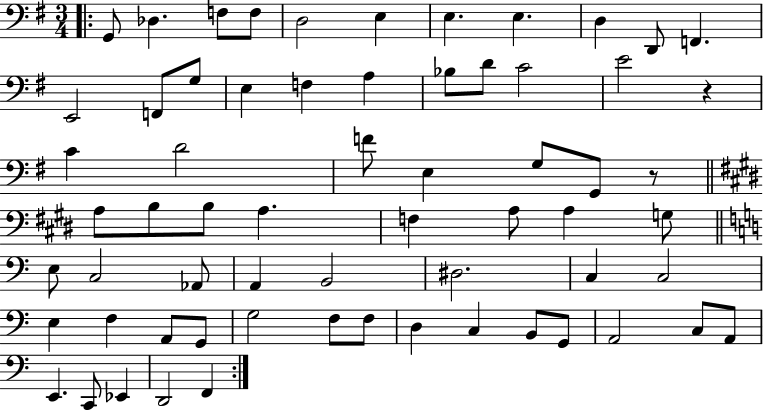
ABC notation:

X:1
T:
M:3/4
L:1/8
K:G clef=bass
|: G,, _D,3 =F, =F, | D,4 E,2 | E,3 E,3 | D,2 D,, =F,,3 |
E,,4 =F,, G, | E,2 =F,2 A,2 | _B, D C4 | E4 z2 |
C2 D4 | =F E,2 G, G,, z ||
K:E clef=bass
A, B, B, A,3 | =F,2 A, A,2 =G, ||
K:Am clef=bass
E, C,4 _A,, | A,,2 B,,4 | ^D,6 | C,2 C,4 |
E,2 F,2 A,, G,, | G,4 F, F, | D,2 C,2 B,, G,, | A,,4 C, A,, |
E,,3 C,, _E,,2 | D,,4 F,,2 :|